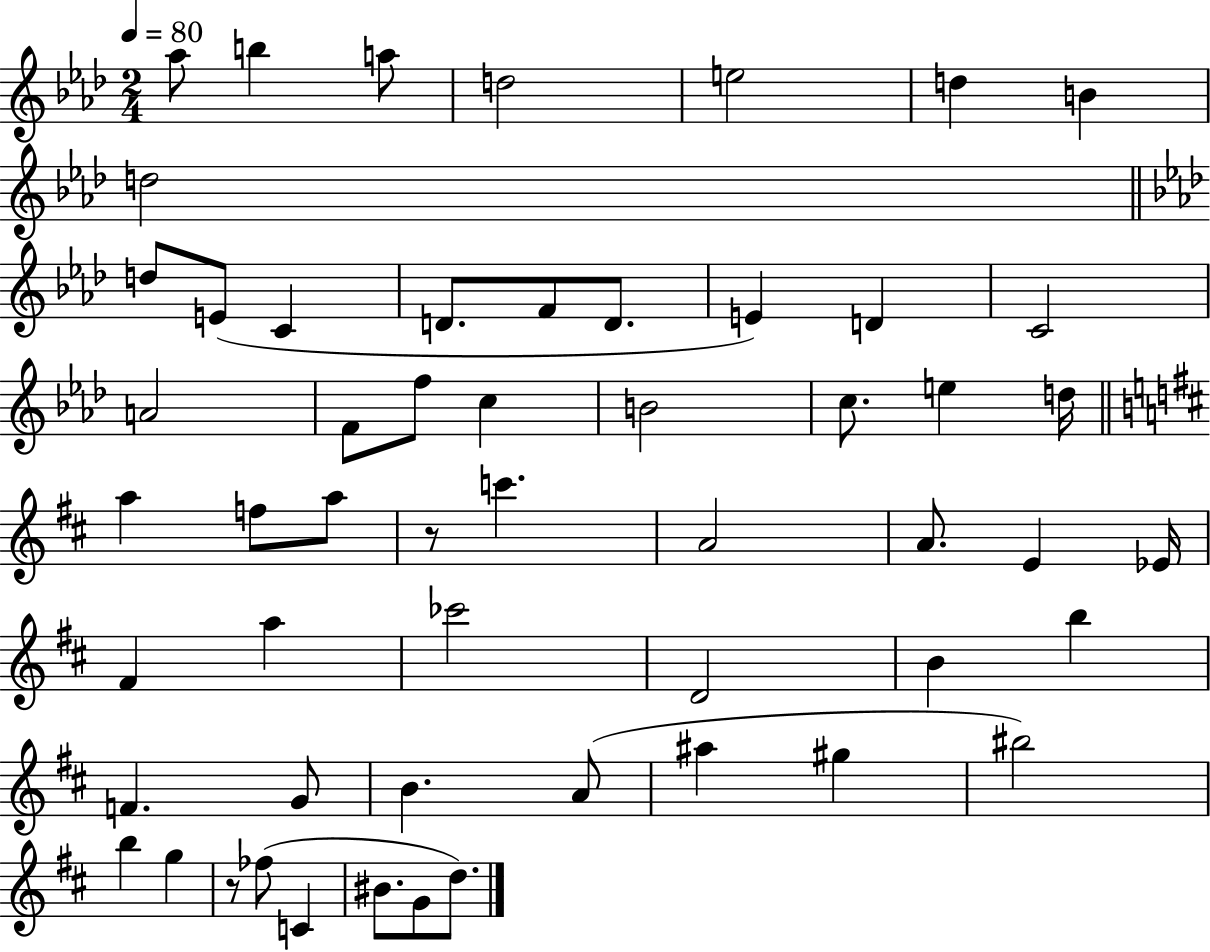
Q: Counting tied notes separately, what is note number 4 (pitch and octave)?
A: D5